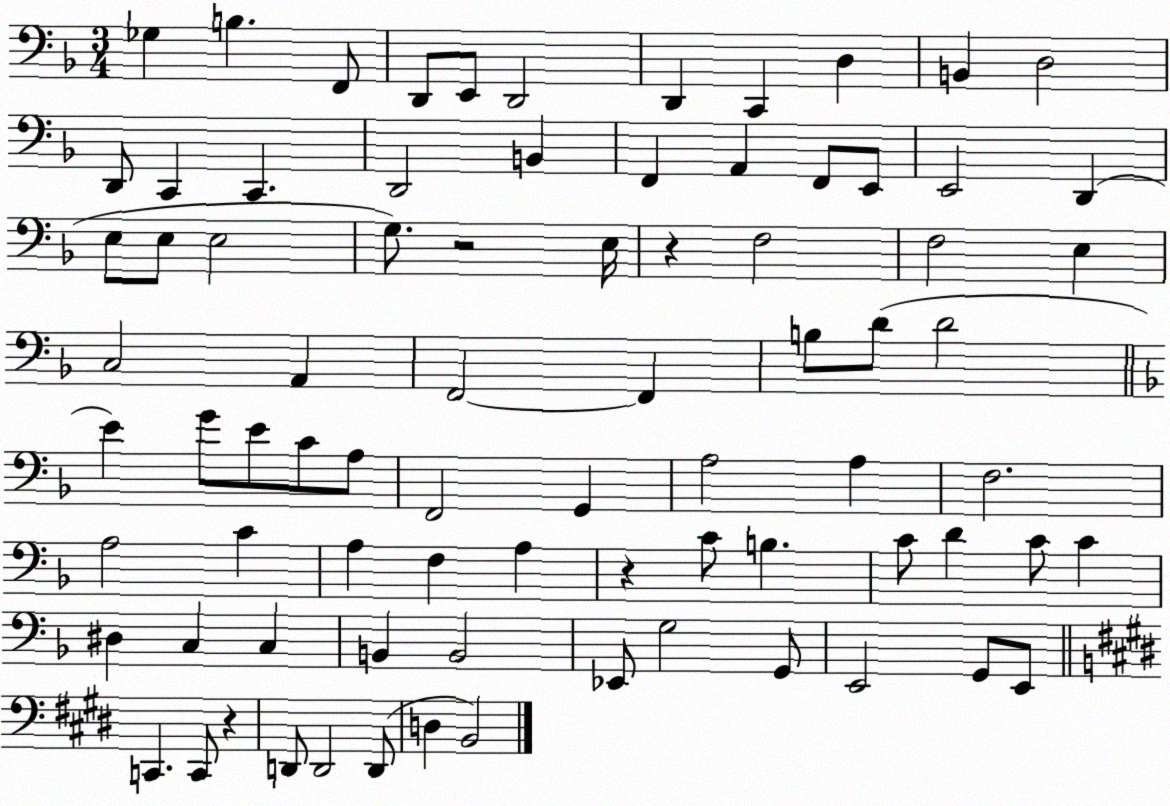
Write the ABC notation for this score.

X:1
T:
M:3/4
L:1/8
K:F clef=bass
_G,2 =B,3 F,, | D,, E,, D,,4 | D,,2 C,,2 D,2 | =B,,2 D,4 |
D,, C,,2 C,,3 | D,,4 =B,,2 | F,,2 A,,2 F,, E,, | E,,4 (D,,2 |
E, E, E,4 | G,3/2) z4 E,/2 | z2 F,4 | F,4 E,2 |
C,4 A,,2 | F,,4- F,,2 | =B, (D D4 ||
K:F clef=bass
E2) G E C A, | F,,4 G,,2 | A,4 A,2 | F,6 |
A,4 C2 | A,2 F,2 A,2 | z2 C =B,3 | C D2 C C2 |
^D,2 C,2 C,2 | =B,,2 =B,,4 | _E,, G,4 G,, | E,,4 G,, E,, ||
K:E clef=bass
=C,,3 =C,, z2 | =D,, =D,,4 (=D,, | =D,2 B,,4) |]